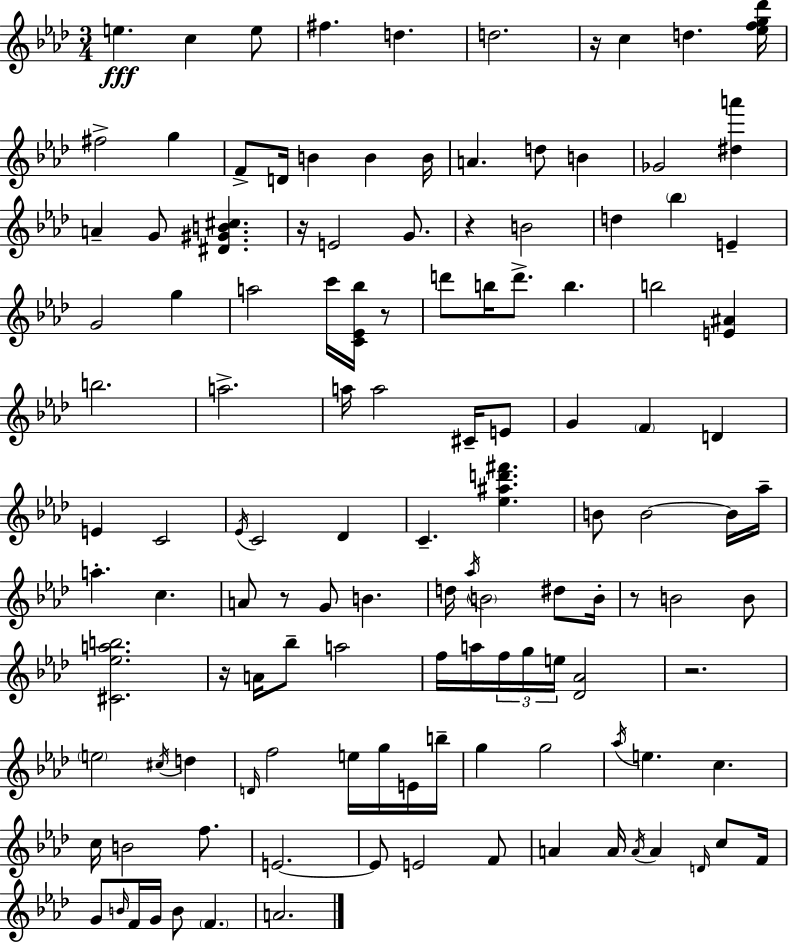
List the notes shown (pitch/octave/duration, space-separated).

E5/q. C5/q E5/e F#5/q. D5/q. D5/h. R/s C5/q D5/q. [Eb5,F5,G5,Db6]/s F#5/h G5/q F4/e D4/s B4/q B4/q B4/s A4/q. D5/e B4/q Gb4/h [D#5,A6]/q A4/q G4/e [D#4,G#4,B4,C#5]/q. R/s E4/h G4/e. R/q B4/h D5/q Bb5/q E4/q G4/h G5/q A5/h C6/s [C4,Eb4,Bb5]/s R/e D6/e B5/s D6/e. B5/q. B5/h [E4,A#4]/q B5/h. A5/h. A5/s A5/h C#4/s E4/e G4/q F4/q D4/q E4/q C4/h {Eb4/s} C4/h Db4/q C4/q. [Eb5,A#5,D6,F#6]/q. B4/e B4/h B4/s Ab5/s A5/q. C5/q. A4/e R/e G4/e B4/q. D5/s {Ab5/s} B4/h D#5/e B4/s R/e B4/h B4/e [C#4,Eb5,A5,B5]/h. R/s A4/s Bb5/e A5/h F5/s A5/s 3(F5/s G5/s E5/s) [Db4,Ab4]/h R/h. E5/h {C#5/s} D5/q {D4/s} F5/h E5/s G5/s E4/s B5/s G5/q G5/h {Ab5/s} E5/q. C5/q. C5/s B4/h F5/e. E4/h. E4/e E4/h F4/e A4/q A4/s {A4/s} A4/q {D4/s} C5/e F4/s G4/e {B4/s} F4/s G4/s B4/e F4/q. A4/h.